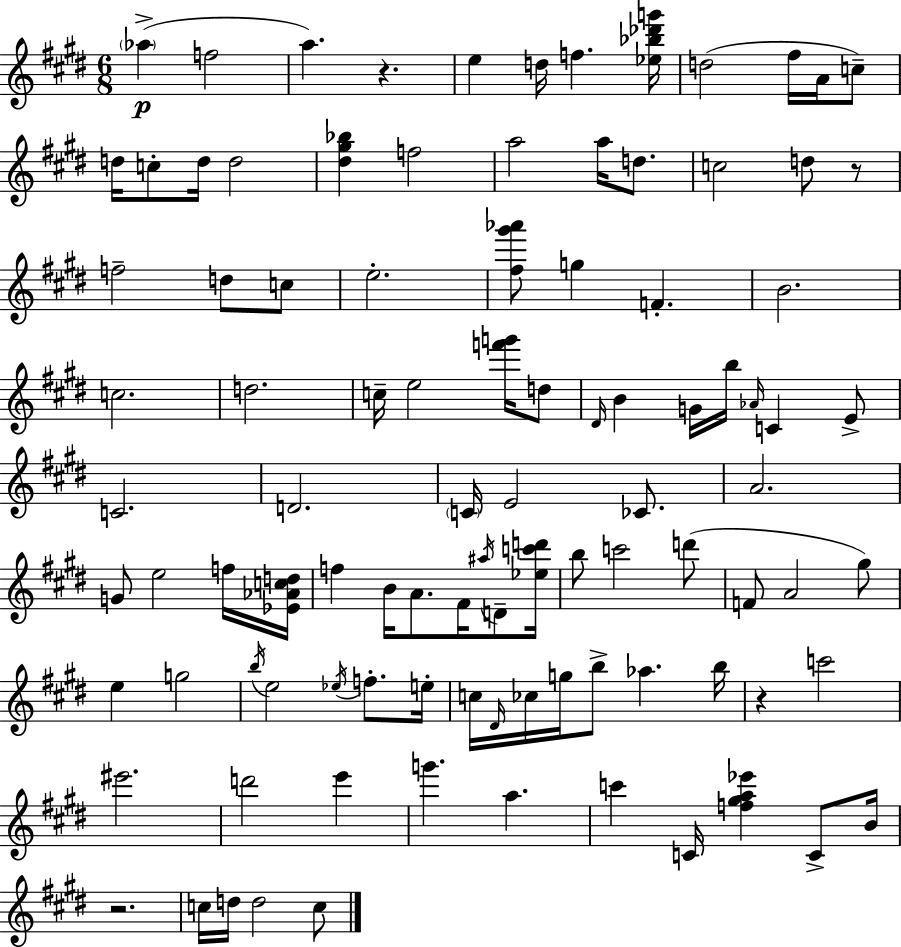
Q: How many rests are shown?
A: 4